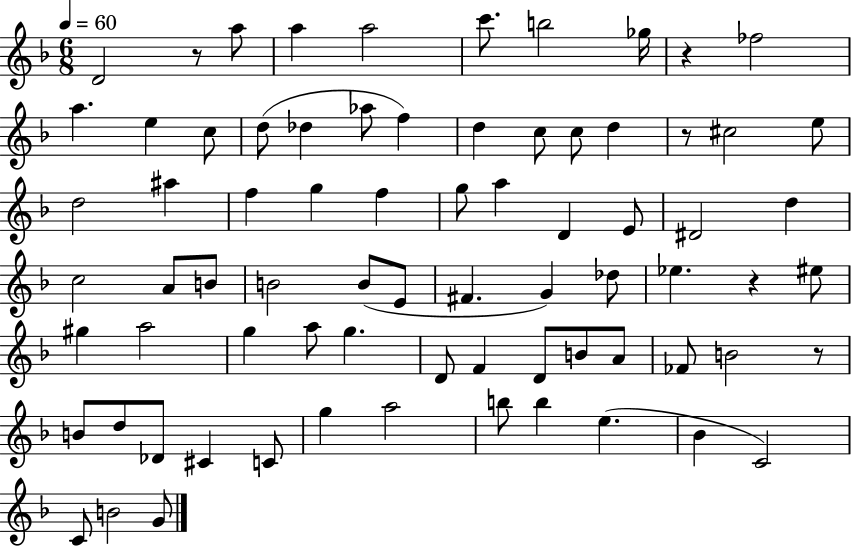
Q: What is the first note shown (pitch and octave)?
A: D4